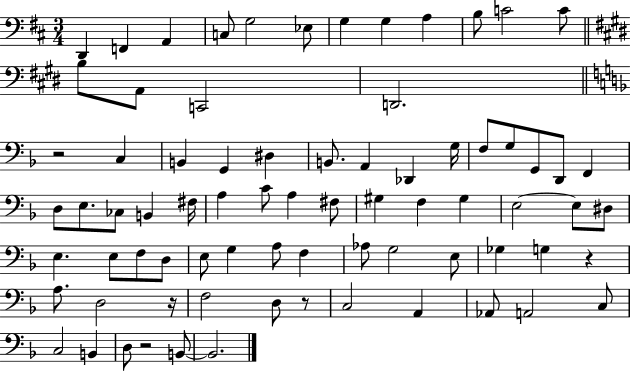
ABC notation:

X:1
T:
M:3/4
L:1/8
K:D clef=bass
D,,2 =F,,2 A,,2 | =C, G,4 _E, | G,2 G,2 A,2 | B, =C4 =C ||
K:E clef=bass
B, A,, =C,,4 | =D,,6 ||
K:Dm clef=bass
z4 C,2 | =B,,2 G,,2 ^D,2 | =B,,3/2 A,,2 _D,,2 G,/2 | F, G, G,, D,, F,,2 |
D, E,3/2 _C, =B,,2 ^F,/2 | A,2 C A,2 ^F, | ^G,2 F,2 ^G,2 | E,4- E, ^D, |
E,3 E, F, D, | E, G,2 A, F,2 | _A, G,4 E, | _G,2 =G,2 z2 |
A,3/2 D,4 z/2 | F,4 D, z | C,4 A,,2 | _A,, =A,,4 C, |
C,4 =B,,2 | D, z4 =B,,- | =B,,6 |]